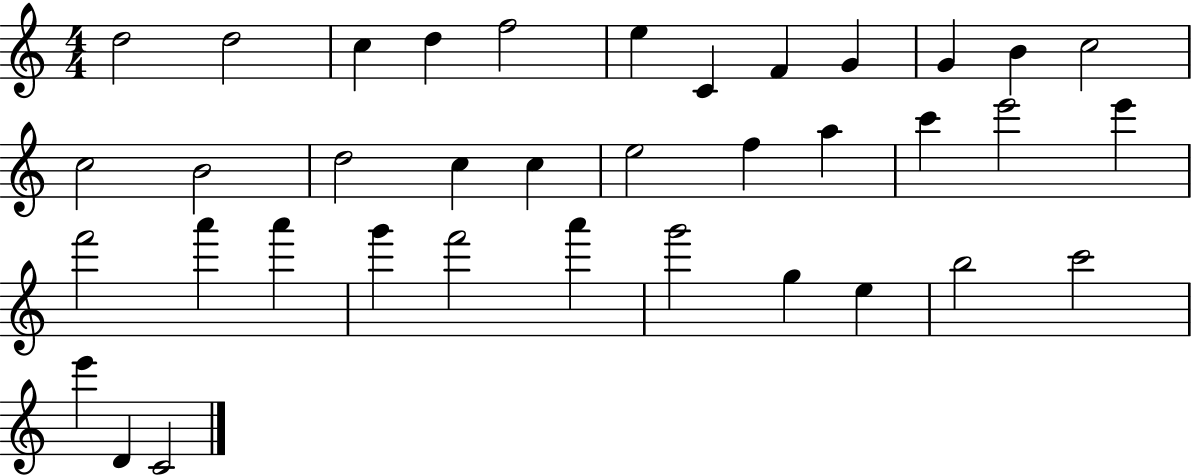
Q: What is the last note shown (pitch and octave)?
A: C4